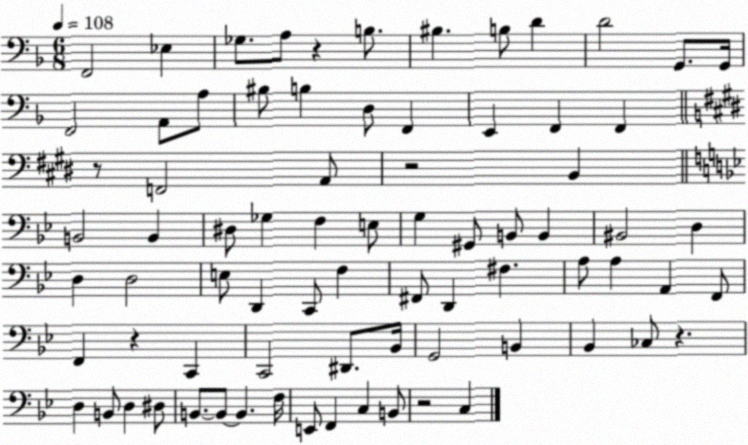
X:1
T:
M:6/8
L:1/8
Q:1/4=108
K:F clef=bass
F,,4 _E,2 | _G,3/2 A, z2 =B,3/2 | ^B,3 =B, D2 | D4 G,,3/2 G,,/2 |
F,,4 A,, A, | ^B, =B,2 D, F,,2 | E,,2 F,,2 F,,2 ||
K:E clef=bass
z =F,,4 A,, | z4 B,,2 ||
K:Gm clef=bass
=B,,4 =B,,2 | ^D, _G,2 F,2 =E, | G,2 ^G,, =B,, =B,,2 | ^B,,4 D,2 |
D,2 D,4 | =E, D,,2 C,, F,2 | ^F,, D,,2 ^F,3 | A, A,2 A,,2 F,, |
F,,2 z2 C,,2 | C,,4 ^D,,3/2 B,,/2 | G,,4 =B,,2 | B,,2 _C, z3 |
D,2 =B,, D,2 ^D, | =B,,3/2- =B,,- =B,,3 F,/2 | =E,, F,,2 C,2 =B,, | z4 C,2 |]